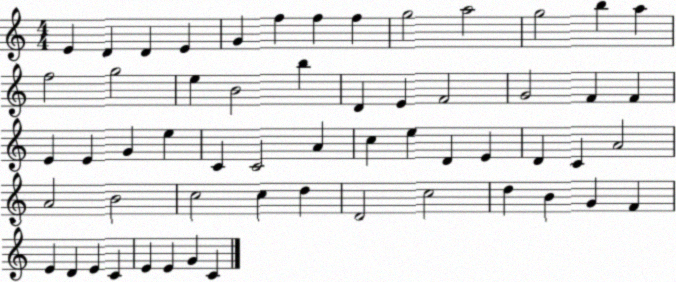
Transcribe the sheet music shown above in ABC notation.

X:1
T:
M:4/4
L:1/8
K:C
E2 D2 D2 E2 | G2 f2 f2 f2 | g4 a4 | g4 b2 a2 |
f4 g4 | e2 B4 b2 | D2 E2 F4 | G4 F2 F2 |
E2 E2 G2 e2 | C2 C4 A2 | c2 e2 D2 E2 | D2 C2 A4 |
A4 B4 | c4 c2 d2 | D4 c4 | d2 B2 G2 F2 |
E2 D2 E2 C2 | E2 E2 G2 C2 |]